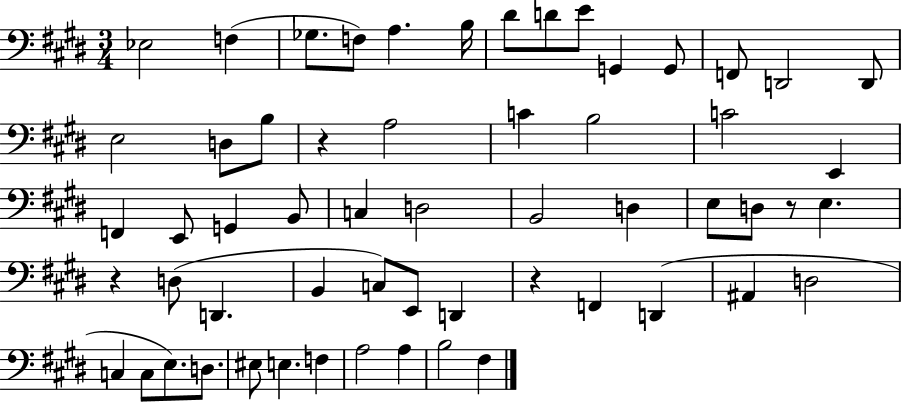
X:1
T:
M:3/4
L:1/8
K:E clef=bass
_E,4 (=F,2 | _G,3/2 =F,) A,3 B,/2 | D =D E =G,,2 =G,, | =F,, =D,,4 =D,, |
E,4 =D, B, | z2 A,4 | =C2 B,4 | =C4 E,,2 |
=F,,2 E,, =G,,2 B,, | =C,2 =D,4 | B,,4 =D,2 | E, =D, z E,3 |
z2 (=D, =D,,3 | B,,2 =C,) E,, =D,,2 | z2 =F,,2 (=D,,2 | ^A,,2 =D,4 |
=C,2 =C, E,3/2) =D,3/2 | ^E, =E,3 =F,2 | A,4 A,2 | B,4 F,2 |]